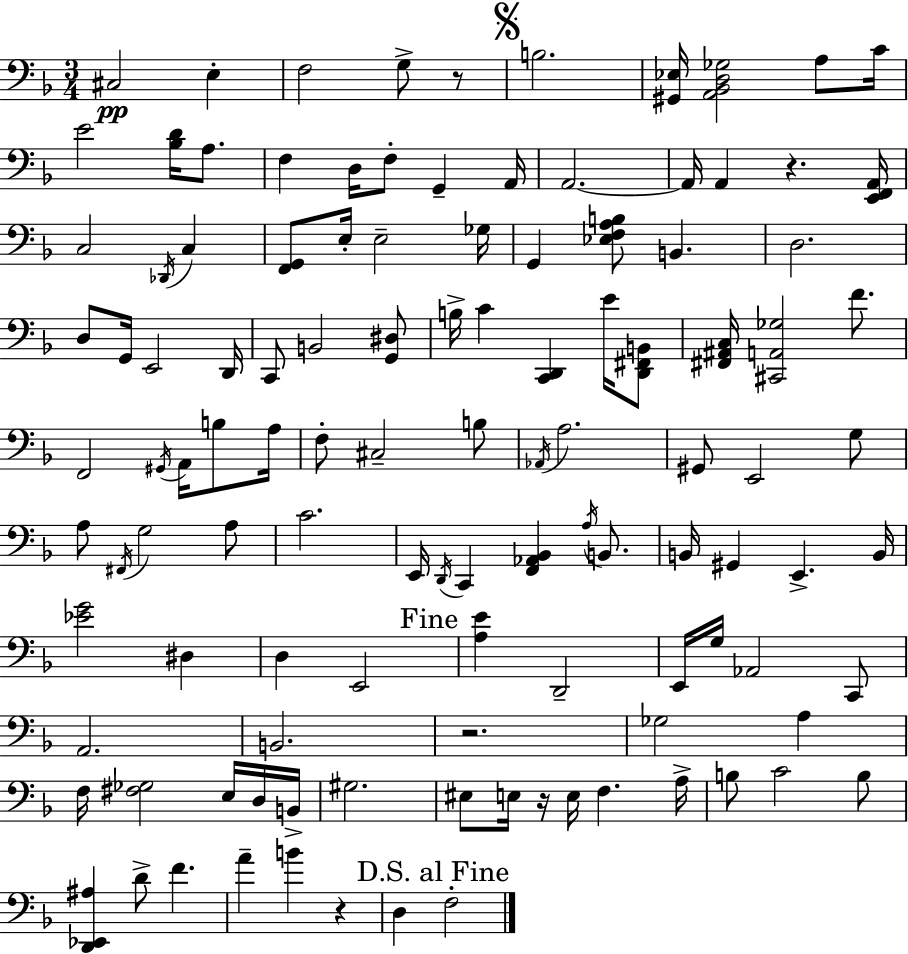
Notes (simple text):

C#3/h E3/q F3/h G3/e R/e B3/h. [G#2,Eb3]/s [A2,Bb2,D3,Gb3]/h A3/e C4/s E4/h [Bb3,D4]/s A3/e. F3/q D3/s F3/e G2/q A2/s A2/h. A2/s A2/q R/q. [E2,F2,A2]/s C3/h {Db2/s} C3/q [F2,G2]/e E3/s E3/h Gb3/s G2/q [Eb3,F3,A3,B3]/e B2/q. D3/h. D3/e G2/s E2/h D2/s C2/e B2/h [G2,D#3]/e B3/s C4/q [C2,D2]/q E4/s [D2,F#2,B2]/e [F#2,A#2,C3]/s [C#2,A2,Gb3]/h F4/e. F2/h {G#2/s} A2/s B3/e A3/s F3/e C#3/h B3/e {Ab2/s} A3/h. G#2/e E2/h G3/e A3/e {F#2/s} G3/h A3/e C4/h. E2/s {D2/s} C2/q [F2,Ab2,Bb2]/q {A3/s} B2/e. B2/s G#2/q E2/q. B2/s [Eb4,G4]/h D#3/q D3/q E2/h [A3,E4]/q D2/h E2/s G3/s Ab2/h C2/e A2/h. B2/h. R/h. Gb3/h A3/q F3/s [F#3,Gb3]/h E3/s D3/s B2/s G#3/h. E#3/e E3/s R/s E3/s F3/q. A3/s B3/e C4/h B3/e [D2,Eb2,A#3]/q D4/e F4/q. A4/q B4/q R/q D3/q F3/h